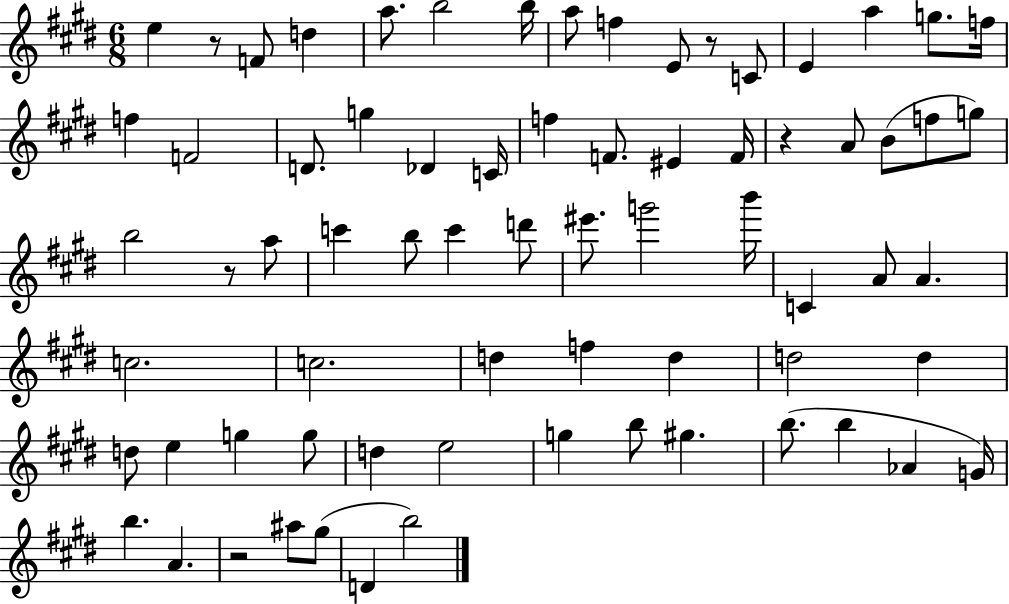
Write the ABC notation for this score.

X:1
T:
M:6/8
L:1/8
K:E
e2 z =F =d2 | a3/2 b4 b/2 | a =f2 E z =C | E2 a2 =g3/2 =f/2 |
=f2 =F4 | =D3/2 =g2 _D2 =C/2 | =f2 =F3/2 ^E2 =F/2 | z2 A (B =f =g) |
b4 z a | =c'2 b =c'2 =d' | ^e'3/2 =g'4 b'/2 | =C2 A A3 |
=c6 | =c6 | =d2 =f2 =d2 | =d4 =d2 |
=d e2 =g2 =g | =d2 e4 | =g2 b ^g3 | (b3/2 b2 _A2 =G/2) |
b3 A3 | z4 ^a (g | =D2 b4) |]